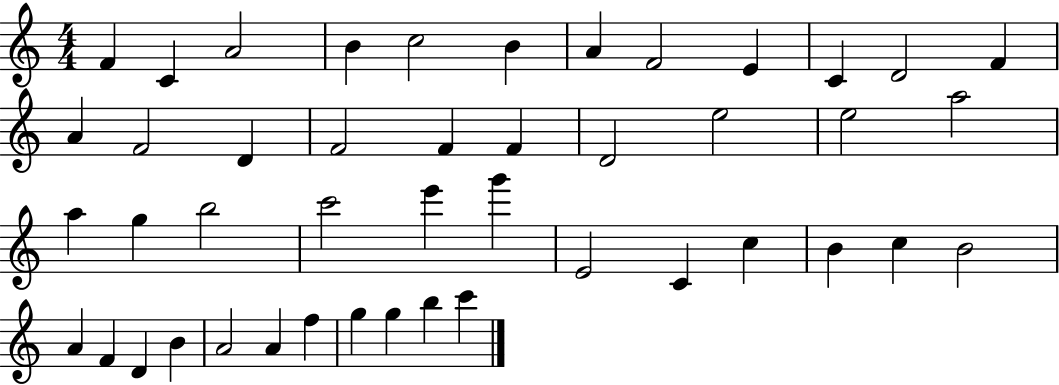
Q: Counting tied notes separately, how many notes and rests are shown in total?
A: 45